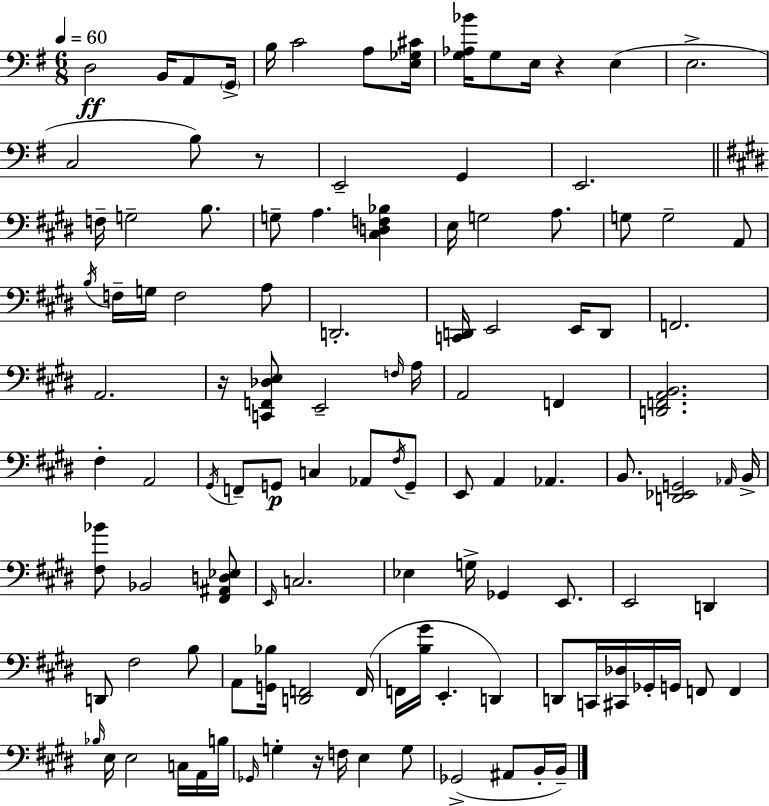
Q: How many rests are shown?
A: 4